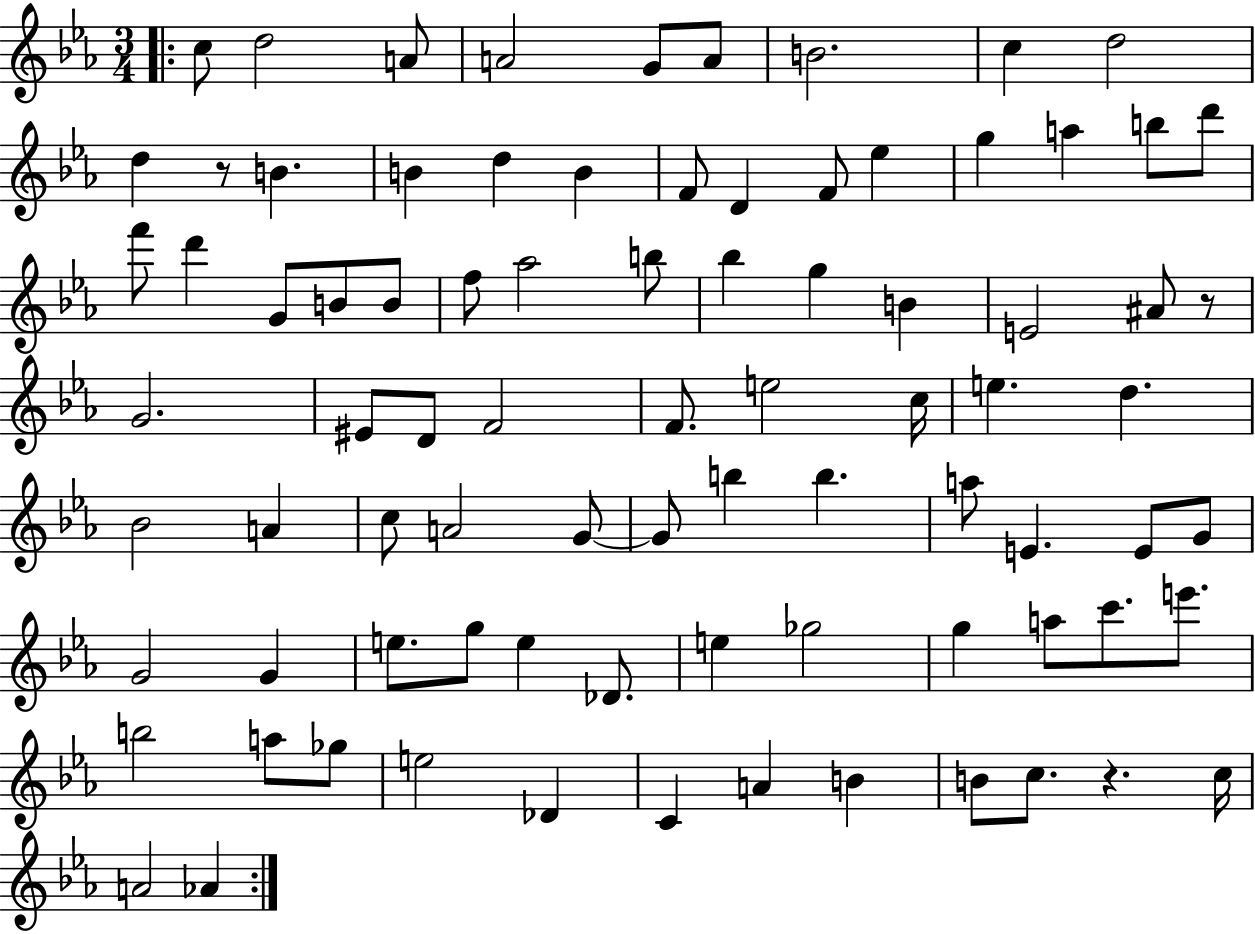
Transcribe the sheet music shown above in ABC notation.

X:1
T:
M:3/4
L:1/8
K:Eb
|: c d4 =A | =A4 G =A | =B6 | c2 d4 |
d2 z =B3 | =B2 d2 =B2 | F D2 F e2 | g2 =a2 =b d' |
f' d'2 G =B =B | f a4 =b | b2 g2 =B2 | =E4 ^A z |
G6 | ^E D F4 | F3/2 =e4 c/2 | =e3 d3 |
B4 =A2 | c =A4 G- | G =b2 =b3 | =a =E3 =E G |
G4 G2 | =e3/2 g =e2 _D3/2 | =e2 _g4 | g2 =a c'3/2 =e'3/2 |
=b4 =a _g | =e4 _D2 | C2 =A2 =B2 | =B c3/2 z3 c/2 |
=A4 _A2 :|